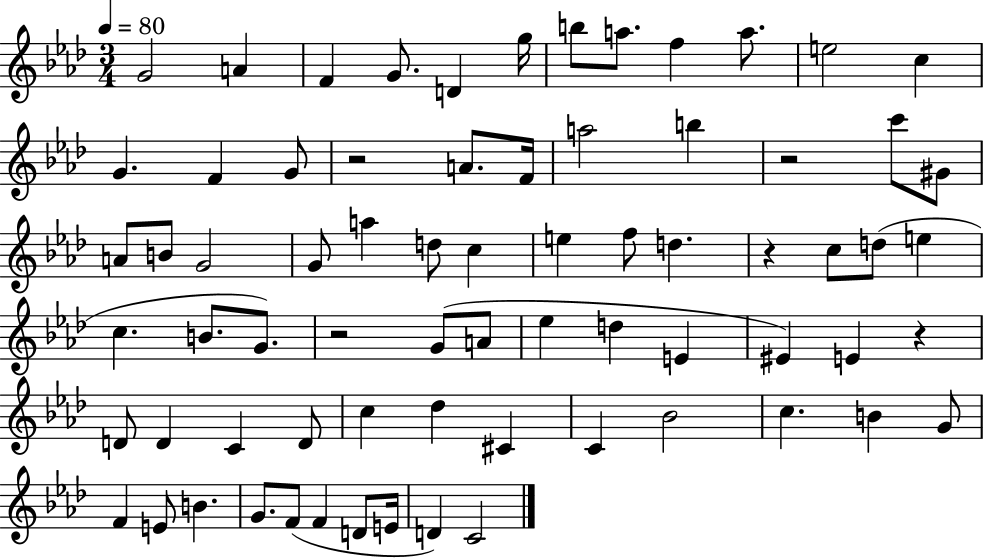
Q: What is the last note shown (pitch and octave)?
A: C4